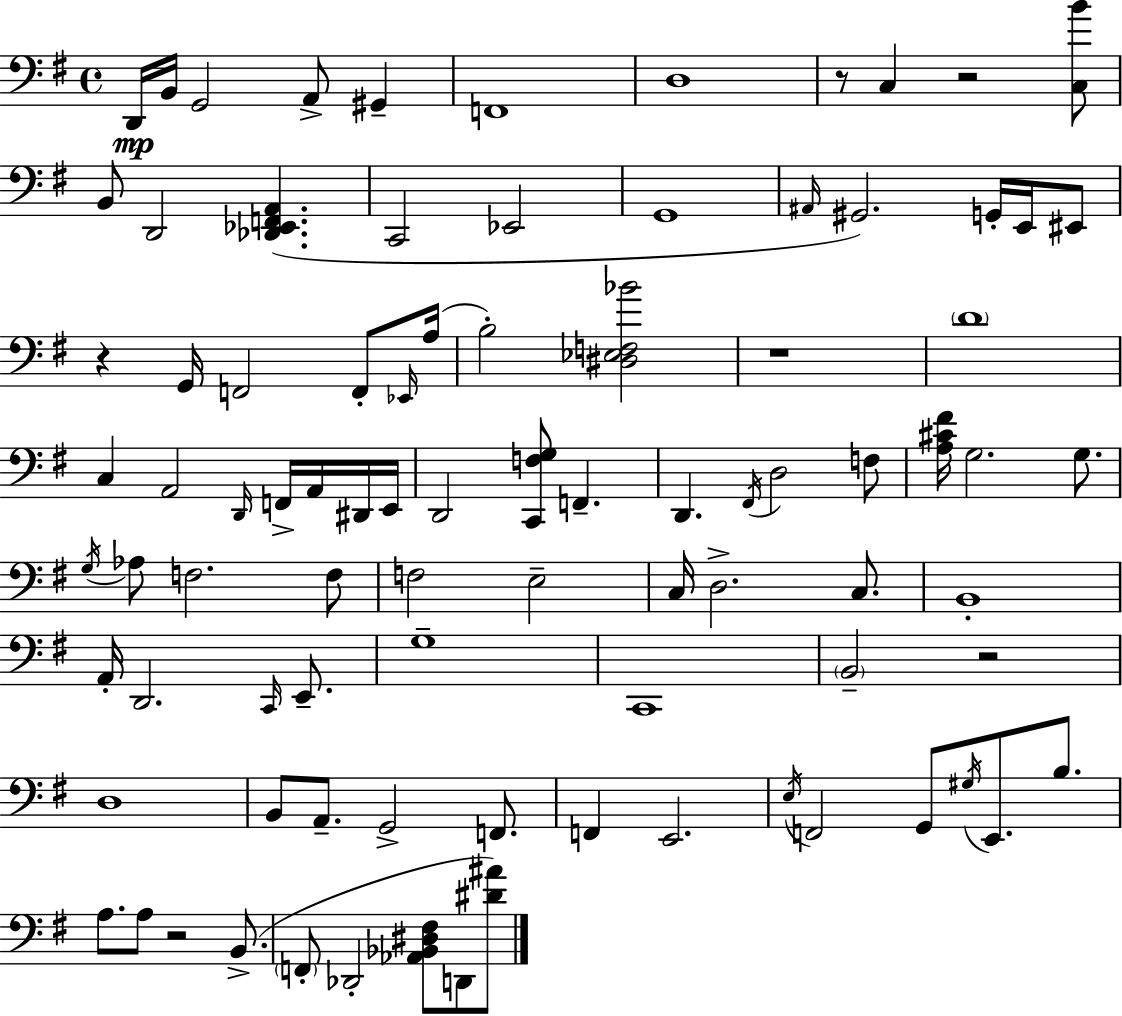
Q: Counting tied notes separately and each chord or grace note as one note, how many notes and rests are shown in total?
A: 89